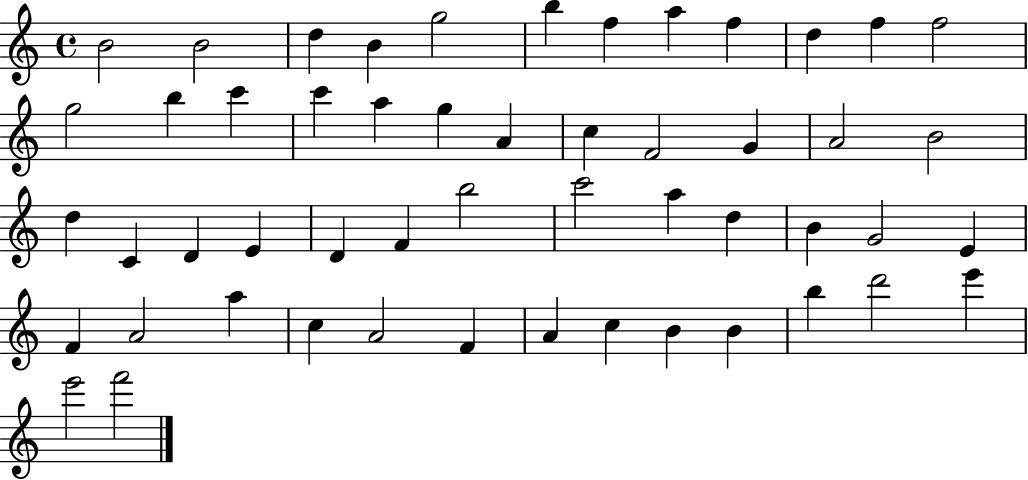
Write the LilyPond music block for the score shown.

{
  \clef treble
  \time 4/4
  \defaultTimeSignature
  \key c \major
  b'2 b'2 | d''4 b'4 g''2 | b''4 f''4 a''4 f''4 | d''4 f''4 f''2 | \break g''2 b''4 c'''4 | c'''4 a''4 g''4 a'4 | c''4 f'2 g'4 | a'2 b'2 | \break d''4 c'4 d'4 e'4 | d'4 f'4 b''2 | c'''2 a''4 d''4 | b'4 g'2 e'4 | \break f'4 a'2 a''4 | c''4 a'2 f'4 | a'4 c''4 b'4 b'4 | b''4 d'''2 e'''4 | \break e'''2 f'''2 | \bar "|."
}